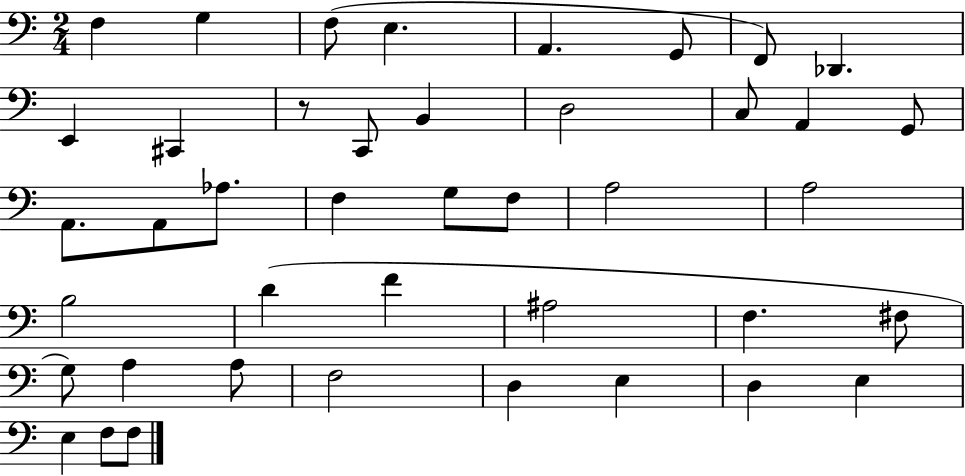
X:1
T:
M:2/4
L:1/8
K:C clef=bass
F,2 G,2 | (F, E,3 | A,,3 G,, | F,,) _D,,3 |
E,,2 ^C,,2 | z C,, B,,2 | D,4 | C, A,,2 G,, |
A,,3/2 A,, _A,3/2 | F,2 G, F, | A,4 | A,4 |
B,4 | (D2 F2 | ^A,4 | F,3 ^F, |
G,) A,2 A, | F,4 | D,2 E,2 | D,2 E,2 |
E,2 F, F, |]